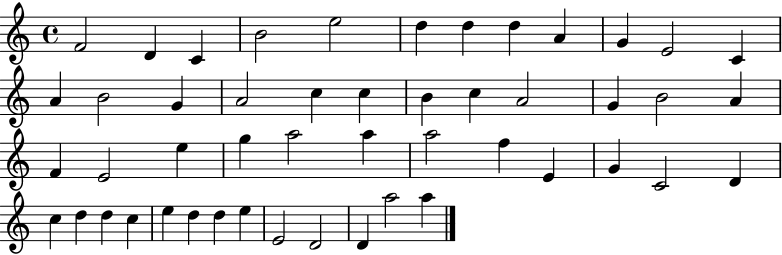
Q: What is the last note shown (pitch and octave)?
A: A5